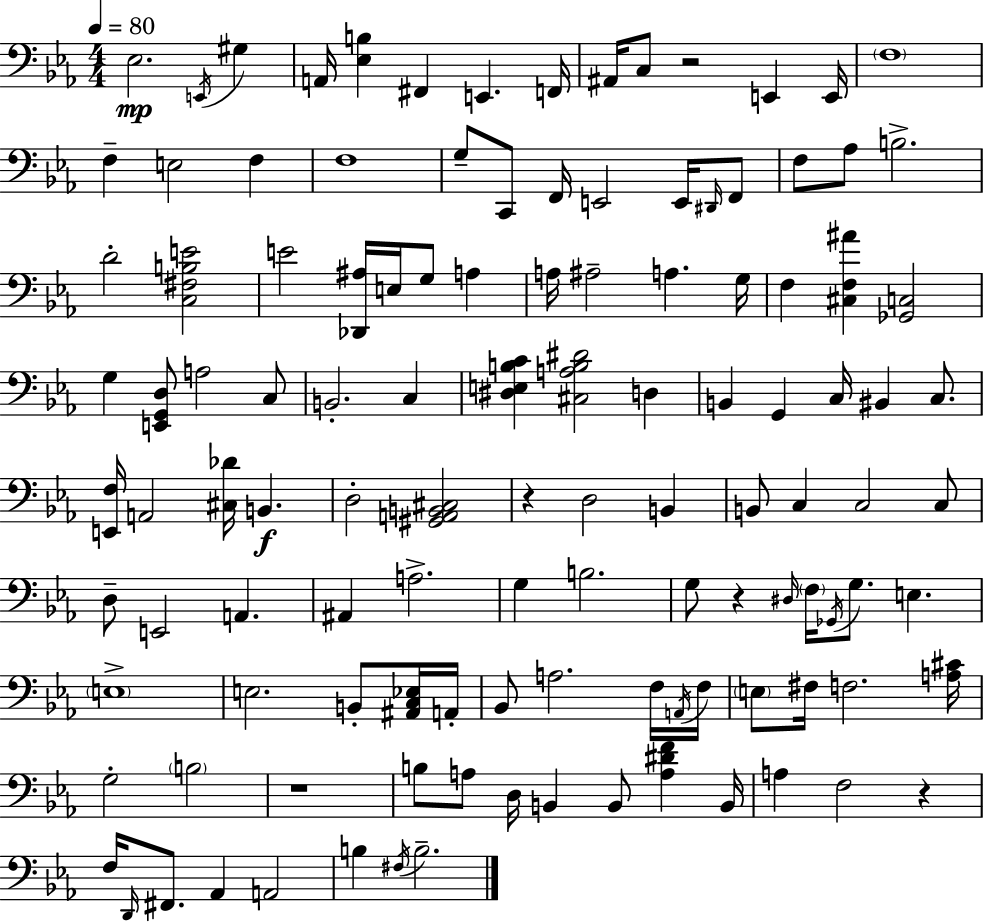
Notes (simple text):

Eb3/h. {E2/s} G#3/q A2/s [Eb3,B3]/q F#2/q E2/q. F2/s A#2/s C3/e R/h E2/q E2/s F3/w F3/q E3/h F3/q F3/w G3/e C2/e F2/s E2/h E2/s {D#2/s} F2/e F3/e Ab3/e B3/h. D4/h [C3,F#3,B3,E4]/h E4/h [Db2,A#3]/s E3/s G3/e A3/q A3/s A#3/h A3/q. G3/s F3/q [C#3,F3,A#4]/q [Gb2,C3]/h G3/q [E2,G2,D3]/e A3/h C3/e B2/h. C3/q [D#3,E3,B3,C4]/q [C#3,A3,B3,D#4]/h D3/q B2/q G2/q C3/s B#2/q C3/e. [E2,F3]/s A2/h [C#3,Db4]/s B2/q. D3/h [G#2,A2,B2,C#3]/h R/q D3/h B2/q B2/e C3/q C3/h C3/e D3/e E2/h A2/q. A#2/q A3/h. G3/q B3/h. G3/e R/q {D#3/s} F3/s {Gb2/s} G3/e. E3/q. E3/w E3/h. B2/e [A#2,C3,Eb3]/s A2/s Bb2/e A3/h. F3/s {A2/s} F3/s E3/e F#3/s F3/h. [A3,C#4]/s G3/h B3/h R/w B3/e A3/e D3/s B2/q B2/e [A3,D#4,F4]/q B2/s A3/q F3/h R/q F3/s {D2/s} F#2/e. Ab2/q A2/h B3/q {F#3/s} B3/h.